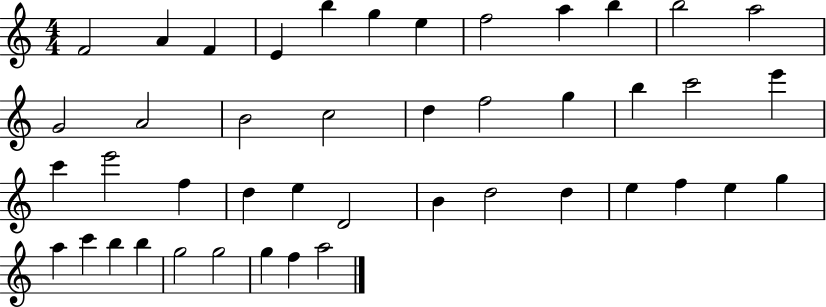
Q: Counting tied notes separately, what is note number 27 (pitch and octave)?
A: E5